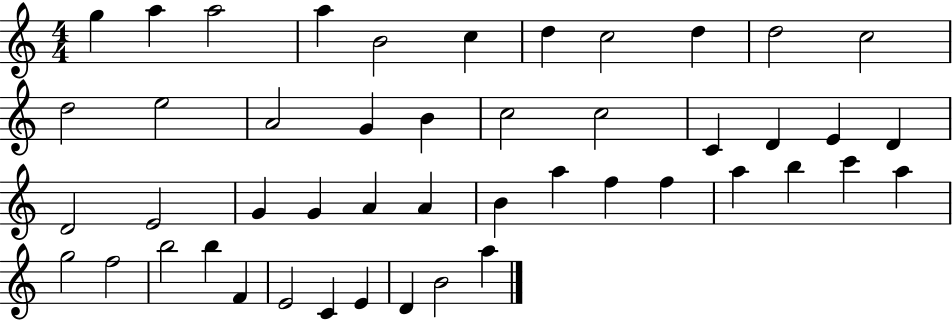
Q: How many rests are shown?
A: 0